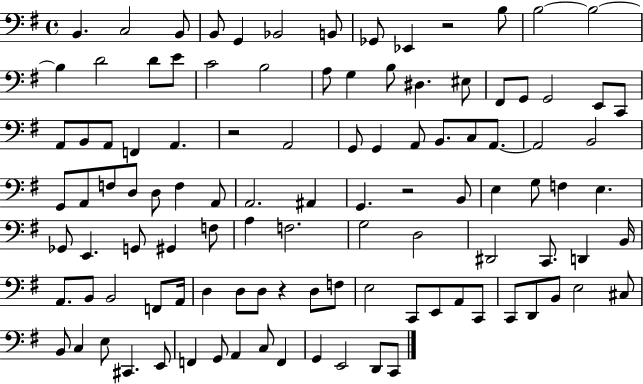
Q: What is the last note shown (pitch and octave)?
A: C2